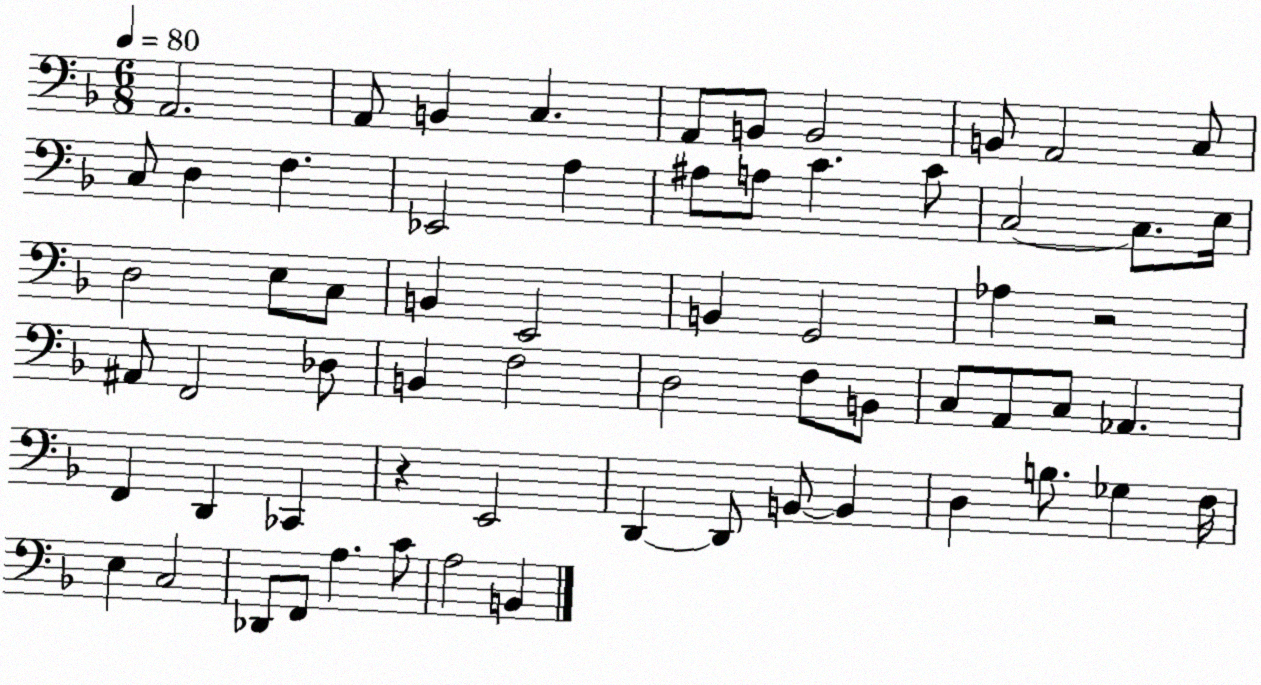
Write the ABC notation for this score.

X:1
T:
M:6/8
L:1/8
Q:1/4=80
K:F clef=bass
A,,6 | A,, =B,,2 C,3 | A,, =B,, =B,,4 | =B,, A,,4 C, |
C, D,2 F,3 | _E,,4 A,2 | ^A, =A, C3 C | C,4- C,3/2 E,/2 |
D,4 E, C, | =B,,2 E,,4 | =B,,2 G,,4 | _A,2 z4 |
^A,, F,,4 _D, | =B,,2 F,4 | D,4 F, =B,, | C, A,, C, _A,,3 |
F,,2 D,,2 _C,,2 | z2 E,,4 | D,,2- D,, =B,,- =B,,2 | D,2 =B,3/2 _G,2 F,/2 |
E,2 C,4 | _D,, F,, A,3 C | A,4 =B,,2 |]